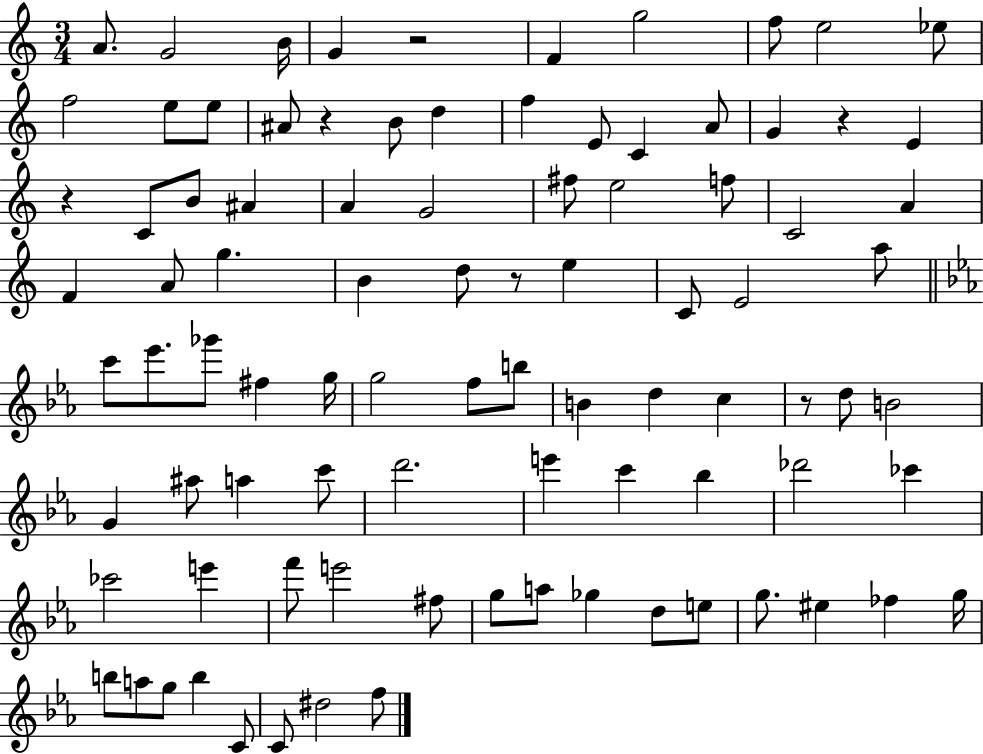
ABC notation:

X:1
T:
M:3/4
L:1/8
K:C
A3/2 G4 B/2 | G2 z4 | F2 g4 | f e4 _e |
f4 e e | ^A z2 B d2 | f2 E C2 A | G2 z2 E2 |
z2 C B ^A2 | A2 G4 | ^f e4 =f | C4 A2 |
F2 A g3 | B2 d z e2 | C E4 a ||
K:Eb
c' e'3/2 _g' ^f2 =g/2 | g4 f =b | =B2 d2 c2 | z d =B4 |
G2 ^a =a2 c' | d'6 | =e'2 c'2 b2 | _d'4 _c'2 |
_c'4 =e'2 | f' =e'4 ^f | g =a _g2 d =e | g3/2 ^e2 _f2 g/2 |
=b =a g =b2 C | C ^d4 f |]